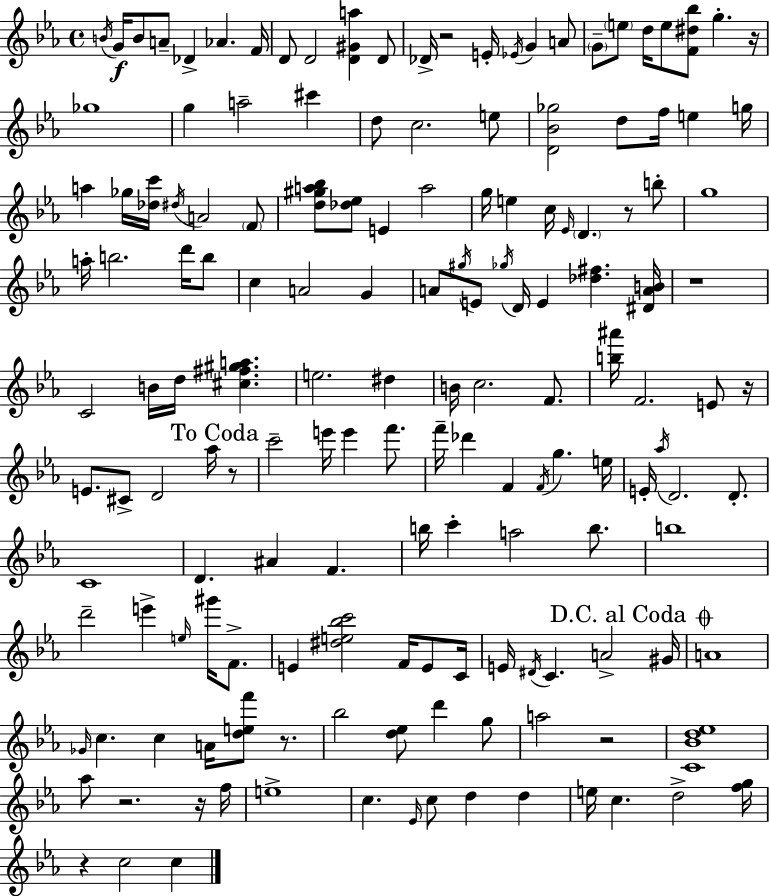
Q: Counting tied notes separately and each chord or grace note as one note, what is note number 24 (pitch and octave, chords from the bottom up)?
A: G5